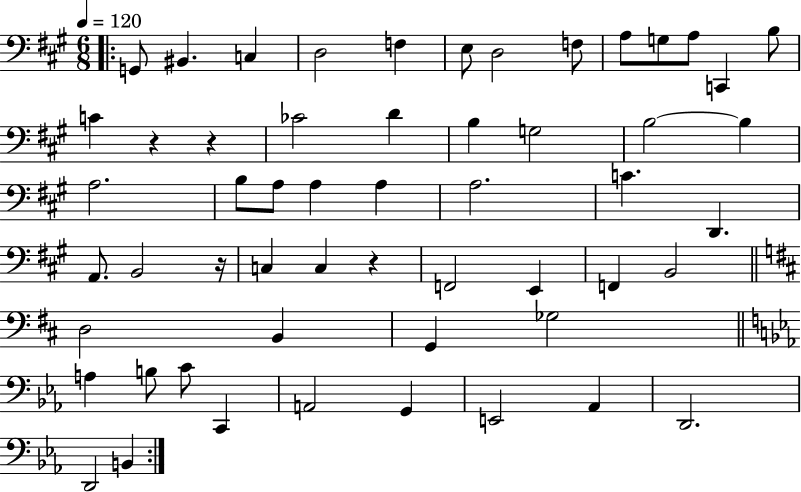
X:1
T:
M:6/8
L:1/8
Q:1/4=120
K:A clef=bass
|: =G,, ^B,,3 =C,2 | D,4 =F,2 | E, D,4 =F, | A, =G, A, =C,,2 B, |
=C2 z2 z2 | _C4 D2 | B,2 =G,4 | B,4- B,2 |
A,6 | B, A, A,2 A,2 | A,6 | =C3 D,,3 |
A,,3/2 B,,4 z/2 | =C,2 =C,2 z2 | =F,,4 E,,2 | =F,,2 B,,4 ||
K:Bm clef=bass
D,4 B,,2 | G,,2 _G,4 ||
K:Eb clef=bass
=A,2 =B, C C,,2 | =A,,4 G,,2 | =E,,4 A,,2 | D,,6 |
D,,4 =B,,2 :|